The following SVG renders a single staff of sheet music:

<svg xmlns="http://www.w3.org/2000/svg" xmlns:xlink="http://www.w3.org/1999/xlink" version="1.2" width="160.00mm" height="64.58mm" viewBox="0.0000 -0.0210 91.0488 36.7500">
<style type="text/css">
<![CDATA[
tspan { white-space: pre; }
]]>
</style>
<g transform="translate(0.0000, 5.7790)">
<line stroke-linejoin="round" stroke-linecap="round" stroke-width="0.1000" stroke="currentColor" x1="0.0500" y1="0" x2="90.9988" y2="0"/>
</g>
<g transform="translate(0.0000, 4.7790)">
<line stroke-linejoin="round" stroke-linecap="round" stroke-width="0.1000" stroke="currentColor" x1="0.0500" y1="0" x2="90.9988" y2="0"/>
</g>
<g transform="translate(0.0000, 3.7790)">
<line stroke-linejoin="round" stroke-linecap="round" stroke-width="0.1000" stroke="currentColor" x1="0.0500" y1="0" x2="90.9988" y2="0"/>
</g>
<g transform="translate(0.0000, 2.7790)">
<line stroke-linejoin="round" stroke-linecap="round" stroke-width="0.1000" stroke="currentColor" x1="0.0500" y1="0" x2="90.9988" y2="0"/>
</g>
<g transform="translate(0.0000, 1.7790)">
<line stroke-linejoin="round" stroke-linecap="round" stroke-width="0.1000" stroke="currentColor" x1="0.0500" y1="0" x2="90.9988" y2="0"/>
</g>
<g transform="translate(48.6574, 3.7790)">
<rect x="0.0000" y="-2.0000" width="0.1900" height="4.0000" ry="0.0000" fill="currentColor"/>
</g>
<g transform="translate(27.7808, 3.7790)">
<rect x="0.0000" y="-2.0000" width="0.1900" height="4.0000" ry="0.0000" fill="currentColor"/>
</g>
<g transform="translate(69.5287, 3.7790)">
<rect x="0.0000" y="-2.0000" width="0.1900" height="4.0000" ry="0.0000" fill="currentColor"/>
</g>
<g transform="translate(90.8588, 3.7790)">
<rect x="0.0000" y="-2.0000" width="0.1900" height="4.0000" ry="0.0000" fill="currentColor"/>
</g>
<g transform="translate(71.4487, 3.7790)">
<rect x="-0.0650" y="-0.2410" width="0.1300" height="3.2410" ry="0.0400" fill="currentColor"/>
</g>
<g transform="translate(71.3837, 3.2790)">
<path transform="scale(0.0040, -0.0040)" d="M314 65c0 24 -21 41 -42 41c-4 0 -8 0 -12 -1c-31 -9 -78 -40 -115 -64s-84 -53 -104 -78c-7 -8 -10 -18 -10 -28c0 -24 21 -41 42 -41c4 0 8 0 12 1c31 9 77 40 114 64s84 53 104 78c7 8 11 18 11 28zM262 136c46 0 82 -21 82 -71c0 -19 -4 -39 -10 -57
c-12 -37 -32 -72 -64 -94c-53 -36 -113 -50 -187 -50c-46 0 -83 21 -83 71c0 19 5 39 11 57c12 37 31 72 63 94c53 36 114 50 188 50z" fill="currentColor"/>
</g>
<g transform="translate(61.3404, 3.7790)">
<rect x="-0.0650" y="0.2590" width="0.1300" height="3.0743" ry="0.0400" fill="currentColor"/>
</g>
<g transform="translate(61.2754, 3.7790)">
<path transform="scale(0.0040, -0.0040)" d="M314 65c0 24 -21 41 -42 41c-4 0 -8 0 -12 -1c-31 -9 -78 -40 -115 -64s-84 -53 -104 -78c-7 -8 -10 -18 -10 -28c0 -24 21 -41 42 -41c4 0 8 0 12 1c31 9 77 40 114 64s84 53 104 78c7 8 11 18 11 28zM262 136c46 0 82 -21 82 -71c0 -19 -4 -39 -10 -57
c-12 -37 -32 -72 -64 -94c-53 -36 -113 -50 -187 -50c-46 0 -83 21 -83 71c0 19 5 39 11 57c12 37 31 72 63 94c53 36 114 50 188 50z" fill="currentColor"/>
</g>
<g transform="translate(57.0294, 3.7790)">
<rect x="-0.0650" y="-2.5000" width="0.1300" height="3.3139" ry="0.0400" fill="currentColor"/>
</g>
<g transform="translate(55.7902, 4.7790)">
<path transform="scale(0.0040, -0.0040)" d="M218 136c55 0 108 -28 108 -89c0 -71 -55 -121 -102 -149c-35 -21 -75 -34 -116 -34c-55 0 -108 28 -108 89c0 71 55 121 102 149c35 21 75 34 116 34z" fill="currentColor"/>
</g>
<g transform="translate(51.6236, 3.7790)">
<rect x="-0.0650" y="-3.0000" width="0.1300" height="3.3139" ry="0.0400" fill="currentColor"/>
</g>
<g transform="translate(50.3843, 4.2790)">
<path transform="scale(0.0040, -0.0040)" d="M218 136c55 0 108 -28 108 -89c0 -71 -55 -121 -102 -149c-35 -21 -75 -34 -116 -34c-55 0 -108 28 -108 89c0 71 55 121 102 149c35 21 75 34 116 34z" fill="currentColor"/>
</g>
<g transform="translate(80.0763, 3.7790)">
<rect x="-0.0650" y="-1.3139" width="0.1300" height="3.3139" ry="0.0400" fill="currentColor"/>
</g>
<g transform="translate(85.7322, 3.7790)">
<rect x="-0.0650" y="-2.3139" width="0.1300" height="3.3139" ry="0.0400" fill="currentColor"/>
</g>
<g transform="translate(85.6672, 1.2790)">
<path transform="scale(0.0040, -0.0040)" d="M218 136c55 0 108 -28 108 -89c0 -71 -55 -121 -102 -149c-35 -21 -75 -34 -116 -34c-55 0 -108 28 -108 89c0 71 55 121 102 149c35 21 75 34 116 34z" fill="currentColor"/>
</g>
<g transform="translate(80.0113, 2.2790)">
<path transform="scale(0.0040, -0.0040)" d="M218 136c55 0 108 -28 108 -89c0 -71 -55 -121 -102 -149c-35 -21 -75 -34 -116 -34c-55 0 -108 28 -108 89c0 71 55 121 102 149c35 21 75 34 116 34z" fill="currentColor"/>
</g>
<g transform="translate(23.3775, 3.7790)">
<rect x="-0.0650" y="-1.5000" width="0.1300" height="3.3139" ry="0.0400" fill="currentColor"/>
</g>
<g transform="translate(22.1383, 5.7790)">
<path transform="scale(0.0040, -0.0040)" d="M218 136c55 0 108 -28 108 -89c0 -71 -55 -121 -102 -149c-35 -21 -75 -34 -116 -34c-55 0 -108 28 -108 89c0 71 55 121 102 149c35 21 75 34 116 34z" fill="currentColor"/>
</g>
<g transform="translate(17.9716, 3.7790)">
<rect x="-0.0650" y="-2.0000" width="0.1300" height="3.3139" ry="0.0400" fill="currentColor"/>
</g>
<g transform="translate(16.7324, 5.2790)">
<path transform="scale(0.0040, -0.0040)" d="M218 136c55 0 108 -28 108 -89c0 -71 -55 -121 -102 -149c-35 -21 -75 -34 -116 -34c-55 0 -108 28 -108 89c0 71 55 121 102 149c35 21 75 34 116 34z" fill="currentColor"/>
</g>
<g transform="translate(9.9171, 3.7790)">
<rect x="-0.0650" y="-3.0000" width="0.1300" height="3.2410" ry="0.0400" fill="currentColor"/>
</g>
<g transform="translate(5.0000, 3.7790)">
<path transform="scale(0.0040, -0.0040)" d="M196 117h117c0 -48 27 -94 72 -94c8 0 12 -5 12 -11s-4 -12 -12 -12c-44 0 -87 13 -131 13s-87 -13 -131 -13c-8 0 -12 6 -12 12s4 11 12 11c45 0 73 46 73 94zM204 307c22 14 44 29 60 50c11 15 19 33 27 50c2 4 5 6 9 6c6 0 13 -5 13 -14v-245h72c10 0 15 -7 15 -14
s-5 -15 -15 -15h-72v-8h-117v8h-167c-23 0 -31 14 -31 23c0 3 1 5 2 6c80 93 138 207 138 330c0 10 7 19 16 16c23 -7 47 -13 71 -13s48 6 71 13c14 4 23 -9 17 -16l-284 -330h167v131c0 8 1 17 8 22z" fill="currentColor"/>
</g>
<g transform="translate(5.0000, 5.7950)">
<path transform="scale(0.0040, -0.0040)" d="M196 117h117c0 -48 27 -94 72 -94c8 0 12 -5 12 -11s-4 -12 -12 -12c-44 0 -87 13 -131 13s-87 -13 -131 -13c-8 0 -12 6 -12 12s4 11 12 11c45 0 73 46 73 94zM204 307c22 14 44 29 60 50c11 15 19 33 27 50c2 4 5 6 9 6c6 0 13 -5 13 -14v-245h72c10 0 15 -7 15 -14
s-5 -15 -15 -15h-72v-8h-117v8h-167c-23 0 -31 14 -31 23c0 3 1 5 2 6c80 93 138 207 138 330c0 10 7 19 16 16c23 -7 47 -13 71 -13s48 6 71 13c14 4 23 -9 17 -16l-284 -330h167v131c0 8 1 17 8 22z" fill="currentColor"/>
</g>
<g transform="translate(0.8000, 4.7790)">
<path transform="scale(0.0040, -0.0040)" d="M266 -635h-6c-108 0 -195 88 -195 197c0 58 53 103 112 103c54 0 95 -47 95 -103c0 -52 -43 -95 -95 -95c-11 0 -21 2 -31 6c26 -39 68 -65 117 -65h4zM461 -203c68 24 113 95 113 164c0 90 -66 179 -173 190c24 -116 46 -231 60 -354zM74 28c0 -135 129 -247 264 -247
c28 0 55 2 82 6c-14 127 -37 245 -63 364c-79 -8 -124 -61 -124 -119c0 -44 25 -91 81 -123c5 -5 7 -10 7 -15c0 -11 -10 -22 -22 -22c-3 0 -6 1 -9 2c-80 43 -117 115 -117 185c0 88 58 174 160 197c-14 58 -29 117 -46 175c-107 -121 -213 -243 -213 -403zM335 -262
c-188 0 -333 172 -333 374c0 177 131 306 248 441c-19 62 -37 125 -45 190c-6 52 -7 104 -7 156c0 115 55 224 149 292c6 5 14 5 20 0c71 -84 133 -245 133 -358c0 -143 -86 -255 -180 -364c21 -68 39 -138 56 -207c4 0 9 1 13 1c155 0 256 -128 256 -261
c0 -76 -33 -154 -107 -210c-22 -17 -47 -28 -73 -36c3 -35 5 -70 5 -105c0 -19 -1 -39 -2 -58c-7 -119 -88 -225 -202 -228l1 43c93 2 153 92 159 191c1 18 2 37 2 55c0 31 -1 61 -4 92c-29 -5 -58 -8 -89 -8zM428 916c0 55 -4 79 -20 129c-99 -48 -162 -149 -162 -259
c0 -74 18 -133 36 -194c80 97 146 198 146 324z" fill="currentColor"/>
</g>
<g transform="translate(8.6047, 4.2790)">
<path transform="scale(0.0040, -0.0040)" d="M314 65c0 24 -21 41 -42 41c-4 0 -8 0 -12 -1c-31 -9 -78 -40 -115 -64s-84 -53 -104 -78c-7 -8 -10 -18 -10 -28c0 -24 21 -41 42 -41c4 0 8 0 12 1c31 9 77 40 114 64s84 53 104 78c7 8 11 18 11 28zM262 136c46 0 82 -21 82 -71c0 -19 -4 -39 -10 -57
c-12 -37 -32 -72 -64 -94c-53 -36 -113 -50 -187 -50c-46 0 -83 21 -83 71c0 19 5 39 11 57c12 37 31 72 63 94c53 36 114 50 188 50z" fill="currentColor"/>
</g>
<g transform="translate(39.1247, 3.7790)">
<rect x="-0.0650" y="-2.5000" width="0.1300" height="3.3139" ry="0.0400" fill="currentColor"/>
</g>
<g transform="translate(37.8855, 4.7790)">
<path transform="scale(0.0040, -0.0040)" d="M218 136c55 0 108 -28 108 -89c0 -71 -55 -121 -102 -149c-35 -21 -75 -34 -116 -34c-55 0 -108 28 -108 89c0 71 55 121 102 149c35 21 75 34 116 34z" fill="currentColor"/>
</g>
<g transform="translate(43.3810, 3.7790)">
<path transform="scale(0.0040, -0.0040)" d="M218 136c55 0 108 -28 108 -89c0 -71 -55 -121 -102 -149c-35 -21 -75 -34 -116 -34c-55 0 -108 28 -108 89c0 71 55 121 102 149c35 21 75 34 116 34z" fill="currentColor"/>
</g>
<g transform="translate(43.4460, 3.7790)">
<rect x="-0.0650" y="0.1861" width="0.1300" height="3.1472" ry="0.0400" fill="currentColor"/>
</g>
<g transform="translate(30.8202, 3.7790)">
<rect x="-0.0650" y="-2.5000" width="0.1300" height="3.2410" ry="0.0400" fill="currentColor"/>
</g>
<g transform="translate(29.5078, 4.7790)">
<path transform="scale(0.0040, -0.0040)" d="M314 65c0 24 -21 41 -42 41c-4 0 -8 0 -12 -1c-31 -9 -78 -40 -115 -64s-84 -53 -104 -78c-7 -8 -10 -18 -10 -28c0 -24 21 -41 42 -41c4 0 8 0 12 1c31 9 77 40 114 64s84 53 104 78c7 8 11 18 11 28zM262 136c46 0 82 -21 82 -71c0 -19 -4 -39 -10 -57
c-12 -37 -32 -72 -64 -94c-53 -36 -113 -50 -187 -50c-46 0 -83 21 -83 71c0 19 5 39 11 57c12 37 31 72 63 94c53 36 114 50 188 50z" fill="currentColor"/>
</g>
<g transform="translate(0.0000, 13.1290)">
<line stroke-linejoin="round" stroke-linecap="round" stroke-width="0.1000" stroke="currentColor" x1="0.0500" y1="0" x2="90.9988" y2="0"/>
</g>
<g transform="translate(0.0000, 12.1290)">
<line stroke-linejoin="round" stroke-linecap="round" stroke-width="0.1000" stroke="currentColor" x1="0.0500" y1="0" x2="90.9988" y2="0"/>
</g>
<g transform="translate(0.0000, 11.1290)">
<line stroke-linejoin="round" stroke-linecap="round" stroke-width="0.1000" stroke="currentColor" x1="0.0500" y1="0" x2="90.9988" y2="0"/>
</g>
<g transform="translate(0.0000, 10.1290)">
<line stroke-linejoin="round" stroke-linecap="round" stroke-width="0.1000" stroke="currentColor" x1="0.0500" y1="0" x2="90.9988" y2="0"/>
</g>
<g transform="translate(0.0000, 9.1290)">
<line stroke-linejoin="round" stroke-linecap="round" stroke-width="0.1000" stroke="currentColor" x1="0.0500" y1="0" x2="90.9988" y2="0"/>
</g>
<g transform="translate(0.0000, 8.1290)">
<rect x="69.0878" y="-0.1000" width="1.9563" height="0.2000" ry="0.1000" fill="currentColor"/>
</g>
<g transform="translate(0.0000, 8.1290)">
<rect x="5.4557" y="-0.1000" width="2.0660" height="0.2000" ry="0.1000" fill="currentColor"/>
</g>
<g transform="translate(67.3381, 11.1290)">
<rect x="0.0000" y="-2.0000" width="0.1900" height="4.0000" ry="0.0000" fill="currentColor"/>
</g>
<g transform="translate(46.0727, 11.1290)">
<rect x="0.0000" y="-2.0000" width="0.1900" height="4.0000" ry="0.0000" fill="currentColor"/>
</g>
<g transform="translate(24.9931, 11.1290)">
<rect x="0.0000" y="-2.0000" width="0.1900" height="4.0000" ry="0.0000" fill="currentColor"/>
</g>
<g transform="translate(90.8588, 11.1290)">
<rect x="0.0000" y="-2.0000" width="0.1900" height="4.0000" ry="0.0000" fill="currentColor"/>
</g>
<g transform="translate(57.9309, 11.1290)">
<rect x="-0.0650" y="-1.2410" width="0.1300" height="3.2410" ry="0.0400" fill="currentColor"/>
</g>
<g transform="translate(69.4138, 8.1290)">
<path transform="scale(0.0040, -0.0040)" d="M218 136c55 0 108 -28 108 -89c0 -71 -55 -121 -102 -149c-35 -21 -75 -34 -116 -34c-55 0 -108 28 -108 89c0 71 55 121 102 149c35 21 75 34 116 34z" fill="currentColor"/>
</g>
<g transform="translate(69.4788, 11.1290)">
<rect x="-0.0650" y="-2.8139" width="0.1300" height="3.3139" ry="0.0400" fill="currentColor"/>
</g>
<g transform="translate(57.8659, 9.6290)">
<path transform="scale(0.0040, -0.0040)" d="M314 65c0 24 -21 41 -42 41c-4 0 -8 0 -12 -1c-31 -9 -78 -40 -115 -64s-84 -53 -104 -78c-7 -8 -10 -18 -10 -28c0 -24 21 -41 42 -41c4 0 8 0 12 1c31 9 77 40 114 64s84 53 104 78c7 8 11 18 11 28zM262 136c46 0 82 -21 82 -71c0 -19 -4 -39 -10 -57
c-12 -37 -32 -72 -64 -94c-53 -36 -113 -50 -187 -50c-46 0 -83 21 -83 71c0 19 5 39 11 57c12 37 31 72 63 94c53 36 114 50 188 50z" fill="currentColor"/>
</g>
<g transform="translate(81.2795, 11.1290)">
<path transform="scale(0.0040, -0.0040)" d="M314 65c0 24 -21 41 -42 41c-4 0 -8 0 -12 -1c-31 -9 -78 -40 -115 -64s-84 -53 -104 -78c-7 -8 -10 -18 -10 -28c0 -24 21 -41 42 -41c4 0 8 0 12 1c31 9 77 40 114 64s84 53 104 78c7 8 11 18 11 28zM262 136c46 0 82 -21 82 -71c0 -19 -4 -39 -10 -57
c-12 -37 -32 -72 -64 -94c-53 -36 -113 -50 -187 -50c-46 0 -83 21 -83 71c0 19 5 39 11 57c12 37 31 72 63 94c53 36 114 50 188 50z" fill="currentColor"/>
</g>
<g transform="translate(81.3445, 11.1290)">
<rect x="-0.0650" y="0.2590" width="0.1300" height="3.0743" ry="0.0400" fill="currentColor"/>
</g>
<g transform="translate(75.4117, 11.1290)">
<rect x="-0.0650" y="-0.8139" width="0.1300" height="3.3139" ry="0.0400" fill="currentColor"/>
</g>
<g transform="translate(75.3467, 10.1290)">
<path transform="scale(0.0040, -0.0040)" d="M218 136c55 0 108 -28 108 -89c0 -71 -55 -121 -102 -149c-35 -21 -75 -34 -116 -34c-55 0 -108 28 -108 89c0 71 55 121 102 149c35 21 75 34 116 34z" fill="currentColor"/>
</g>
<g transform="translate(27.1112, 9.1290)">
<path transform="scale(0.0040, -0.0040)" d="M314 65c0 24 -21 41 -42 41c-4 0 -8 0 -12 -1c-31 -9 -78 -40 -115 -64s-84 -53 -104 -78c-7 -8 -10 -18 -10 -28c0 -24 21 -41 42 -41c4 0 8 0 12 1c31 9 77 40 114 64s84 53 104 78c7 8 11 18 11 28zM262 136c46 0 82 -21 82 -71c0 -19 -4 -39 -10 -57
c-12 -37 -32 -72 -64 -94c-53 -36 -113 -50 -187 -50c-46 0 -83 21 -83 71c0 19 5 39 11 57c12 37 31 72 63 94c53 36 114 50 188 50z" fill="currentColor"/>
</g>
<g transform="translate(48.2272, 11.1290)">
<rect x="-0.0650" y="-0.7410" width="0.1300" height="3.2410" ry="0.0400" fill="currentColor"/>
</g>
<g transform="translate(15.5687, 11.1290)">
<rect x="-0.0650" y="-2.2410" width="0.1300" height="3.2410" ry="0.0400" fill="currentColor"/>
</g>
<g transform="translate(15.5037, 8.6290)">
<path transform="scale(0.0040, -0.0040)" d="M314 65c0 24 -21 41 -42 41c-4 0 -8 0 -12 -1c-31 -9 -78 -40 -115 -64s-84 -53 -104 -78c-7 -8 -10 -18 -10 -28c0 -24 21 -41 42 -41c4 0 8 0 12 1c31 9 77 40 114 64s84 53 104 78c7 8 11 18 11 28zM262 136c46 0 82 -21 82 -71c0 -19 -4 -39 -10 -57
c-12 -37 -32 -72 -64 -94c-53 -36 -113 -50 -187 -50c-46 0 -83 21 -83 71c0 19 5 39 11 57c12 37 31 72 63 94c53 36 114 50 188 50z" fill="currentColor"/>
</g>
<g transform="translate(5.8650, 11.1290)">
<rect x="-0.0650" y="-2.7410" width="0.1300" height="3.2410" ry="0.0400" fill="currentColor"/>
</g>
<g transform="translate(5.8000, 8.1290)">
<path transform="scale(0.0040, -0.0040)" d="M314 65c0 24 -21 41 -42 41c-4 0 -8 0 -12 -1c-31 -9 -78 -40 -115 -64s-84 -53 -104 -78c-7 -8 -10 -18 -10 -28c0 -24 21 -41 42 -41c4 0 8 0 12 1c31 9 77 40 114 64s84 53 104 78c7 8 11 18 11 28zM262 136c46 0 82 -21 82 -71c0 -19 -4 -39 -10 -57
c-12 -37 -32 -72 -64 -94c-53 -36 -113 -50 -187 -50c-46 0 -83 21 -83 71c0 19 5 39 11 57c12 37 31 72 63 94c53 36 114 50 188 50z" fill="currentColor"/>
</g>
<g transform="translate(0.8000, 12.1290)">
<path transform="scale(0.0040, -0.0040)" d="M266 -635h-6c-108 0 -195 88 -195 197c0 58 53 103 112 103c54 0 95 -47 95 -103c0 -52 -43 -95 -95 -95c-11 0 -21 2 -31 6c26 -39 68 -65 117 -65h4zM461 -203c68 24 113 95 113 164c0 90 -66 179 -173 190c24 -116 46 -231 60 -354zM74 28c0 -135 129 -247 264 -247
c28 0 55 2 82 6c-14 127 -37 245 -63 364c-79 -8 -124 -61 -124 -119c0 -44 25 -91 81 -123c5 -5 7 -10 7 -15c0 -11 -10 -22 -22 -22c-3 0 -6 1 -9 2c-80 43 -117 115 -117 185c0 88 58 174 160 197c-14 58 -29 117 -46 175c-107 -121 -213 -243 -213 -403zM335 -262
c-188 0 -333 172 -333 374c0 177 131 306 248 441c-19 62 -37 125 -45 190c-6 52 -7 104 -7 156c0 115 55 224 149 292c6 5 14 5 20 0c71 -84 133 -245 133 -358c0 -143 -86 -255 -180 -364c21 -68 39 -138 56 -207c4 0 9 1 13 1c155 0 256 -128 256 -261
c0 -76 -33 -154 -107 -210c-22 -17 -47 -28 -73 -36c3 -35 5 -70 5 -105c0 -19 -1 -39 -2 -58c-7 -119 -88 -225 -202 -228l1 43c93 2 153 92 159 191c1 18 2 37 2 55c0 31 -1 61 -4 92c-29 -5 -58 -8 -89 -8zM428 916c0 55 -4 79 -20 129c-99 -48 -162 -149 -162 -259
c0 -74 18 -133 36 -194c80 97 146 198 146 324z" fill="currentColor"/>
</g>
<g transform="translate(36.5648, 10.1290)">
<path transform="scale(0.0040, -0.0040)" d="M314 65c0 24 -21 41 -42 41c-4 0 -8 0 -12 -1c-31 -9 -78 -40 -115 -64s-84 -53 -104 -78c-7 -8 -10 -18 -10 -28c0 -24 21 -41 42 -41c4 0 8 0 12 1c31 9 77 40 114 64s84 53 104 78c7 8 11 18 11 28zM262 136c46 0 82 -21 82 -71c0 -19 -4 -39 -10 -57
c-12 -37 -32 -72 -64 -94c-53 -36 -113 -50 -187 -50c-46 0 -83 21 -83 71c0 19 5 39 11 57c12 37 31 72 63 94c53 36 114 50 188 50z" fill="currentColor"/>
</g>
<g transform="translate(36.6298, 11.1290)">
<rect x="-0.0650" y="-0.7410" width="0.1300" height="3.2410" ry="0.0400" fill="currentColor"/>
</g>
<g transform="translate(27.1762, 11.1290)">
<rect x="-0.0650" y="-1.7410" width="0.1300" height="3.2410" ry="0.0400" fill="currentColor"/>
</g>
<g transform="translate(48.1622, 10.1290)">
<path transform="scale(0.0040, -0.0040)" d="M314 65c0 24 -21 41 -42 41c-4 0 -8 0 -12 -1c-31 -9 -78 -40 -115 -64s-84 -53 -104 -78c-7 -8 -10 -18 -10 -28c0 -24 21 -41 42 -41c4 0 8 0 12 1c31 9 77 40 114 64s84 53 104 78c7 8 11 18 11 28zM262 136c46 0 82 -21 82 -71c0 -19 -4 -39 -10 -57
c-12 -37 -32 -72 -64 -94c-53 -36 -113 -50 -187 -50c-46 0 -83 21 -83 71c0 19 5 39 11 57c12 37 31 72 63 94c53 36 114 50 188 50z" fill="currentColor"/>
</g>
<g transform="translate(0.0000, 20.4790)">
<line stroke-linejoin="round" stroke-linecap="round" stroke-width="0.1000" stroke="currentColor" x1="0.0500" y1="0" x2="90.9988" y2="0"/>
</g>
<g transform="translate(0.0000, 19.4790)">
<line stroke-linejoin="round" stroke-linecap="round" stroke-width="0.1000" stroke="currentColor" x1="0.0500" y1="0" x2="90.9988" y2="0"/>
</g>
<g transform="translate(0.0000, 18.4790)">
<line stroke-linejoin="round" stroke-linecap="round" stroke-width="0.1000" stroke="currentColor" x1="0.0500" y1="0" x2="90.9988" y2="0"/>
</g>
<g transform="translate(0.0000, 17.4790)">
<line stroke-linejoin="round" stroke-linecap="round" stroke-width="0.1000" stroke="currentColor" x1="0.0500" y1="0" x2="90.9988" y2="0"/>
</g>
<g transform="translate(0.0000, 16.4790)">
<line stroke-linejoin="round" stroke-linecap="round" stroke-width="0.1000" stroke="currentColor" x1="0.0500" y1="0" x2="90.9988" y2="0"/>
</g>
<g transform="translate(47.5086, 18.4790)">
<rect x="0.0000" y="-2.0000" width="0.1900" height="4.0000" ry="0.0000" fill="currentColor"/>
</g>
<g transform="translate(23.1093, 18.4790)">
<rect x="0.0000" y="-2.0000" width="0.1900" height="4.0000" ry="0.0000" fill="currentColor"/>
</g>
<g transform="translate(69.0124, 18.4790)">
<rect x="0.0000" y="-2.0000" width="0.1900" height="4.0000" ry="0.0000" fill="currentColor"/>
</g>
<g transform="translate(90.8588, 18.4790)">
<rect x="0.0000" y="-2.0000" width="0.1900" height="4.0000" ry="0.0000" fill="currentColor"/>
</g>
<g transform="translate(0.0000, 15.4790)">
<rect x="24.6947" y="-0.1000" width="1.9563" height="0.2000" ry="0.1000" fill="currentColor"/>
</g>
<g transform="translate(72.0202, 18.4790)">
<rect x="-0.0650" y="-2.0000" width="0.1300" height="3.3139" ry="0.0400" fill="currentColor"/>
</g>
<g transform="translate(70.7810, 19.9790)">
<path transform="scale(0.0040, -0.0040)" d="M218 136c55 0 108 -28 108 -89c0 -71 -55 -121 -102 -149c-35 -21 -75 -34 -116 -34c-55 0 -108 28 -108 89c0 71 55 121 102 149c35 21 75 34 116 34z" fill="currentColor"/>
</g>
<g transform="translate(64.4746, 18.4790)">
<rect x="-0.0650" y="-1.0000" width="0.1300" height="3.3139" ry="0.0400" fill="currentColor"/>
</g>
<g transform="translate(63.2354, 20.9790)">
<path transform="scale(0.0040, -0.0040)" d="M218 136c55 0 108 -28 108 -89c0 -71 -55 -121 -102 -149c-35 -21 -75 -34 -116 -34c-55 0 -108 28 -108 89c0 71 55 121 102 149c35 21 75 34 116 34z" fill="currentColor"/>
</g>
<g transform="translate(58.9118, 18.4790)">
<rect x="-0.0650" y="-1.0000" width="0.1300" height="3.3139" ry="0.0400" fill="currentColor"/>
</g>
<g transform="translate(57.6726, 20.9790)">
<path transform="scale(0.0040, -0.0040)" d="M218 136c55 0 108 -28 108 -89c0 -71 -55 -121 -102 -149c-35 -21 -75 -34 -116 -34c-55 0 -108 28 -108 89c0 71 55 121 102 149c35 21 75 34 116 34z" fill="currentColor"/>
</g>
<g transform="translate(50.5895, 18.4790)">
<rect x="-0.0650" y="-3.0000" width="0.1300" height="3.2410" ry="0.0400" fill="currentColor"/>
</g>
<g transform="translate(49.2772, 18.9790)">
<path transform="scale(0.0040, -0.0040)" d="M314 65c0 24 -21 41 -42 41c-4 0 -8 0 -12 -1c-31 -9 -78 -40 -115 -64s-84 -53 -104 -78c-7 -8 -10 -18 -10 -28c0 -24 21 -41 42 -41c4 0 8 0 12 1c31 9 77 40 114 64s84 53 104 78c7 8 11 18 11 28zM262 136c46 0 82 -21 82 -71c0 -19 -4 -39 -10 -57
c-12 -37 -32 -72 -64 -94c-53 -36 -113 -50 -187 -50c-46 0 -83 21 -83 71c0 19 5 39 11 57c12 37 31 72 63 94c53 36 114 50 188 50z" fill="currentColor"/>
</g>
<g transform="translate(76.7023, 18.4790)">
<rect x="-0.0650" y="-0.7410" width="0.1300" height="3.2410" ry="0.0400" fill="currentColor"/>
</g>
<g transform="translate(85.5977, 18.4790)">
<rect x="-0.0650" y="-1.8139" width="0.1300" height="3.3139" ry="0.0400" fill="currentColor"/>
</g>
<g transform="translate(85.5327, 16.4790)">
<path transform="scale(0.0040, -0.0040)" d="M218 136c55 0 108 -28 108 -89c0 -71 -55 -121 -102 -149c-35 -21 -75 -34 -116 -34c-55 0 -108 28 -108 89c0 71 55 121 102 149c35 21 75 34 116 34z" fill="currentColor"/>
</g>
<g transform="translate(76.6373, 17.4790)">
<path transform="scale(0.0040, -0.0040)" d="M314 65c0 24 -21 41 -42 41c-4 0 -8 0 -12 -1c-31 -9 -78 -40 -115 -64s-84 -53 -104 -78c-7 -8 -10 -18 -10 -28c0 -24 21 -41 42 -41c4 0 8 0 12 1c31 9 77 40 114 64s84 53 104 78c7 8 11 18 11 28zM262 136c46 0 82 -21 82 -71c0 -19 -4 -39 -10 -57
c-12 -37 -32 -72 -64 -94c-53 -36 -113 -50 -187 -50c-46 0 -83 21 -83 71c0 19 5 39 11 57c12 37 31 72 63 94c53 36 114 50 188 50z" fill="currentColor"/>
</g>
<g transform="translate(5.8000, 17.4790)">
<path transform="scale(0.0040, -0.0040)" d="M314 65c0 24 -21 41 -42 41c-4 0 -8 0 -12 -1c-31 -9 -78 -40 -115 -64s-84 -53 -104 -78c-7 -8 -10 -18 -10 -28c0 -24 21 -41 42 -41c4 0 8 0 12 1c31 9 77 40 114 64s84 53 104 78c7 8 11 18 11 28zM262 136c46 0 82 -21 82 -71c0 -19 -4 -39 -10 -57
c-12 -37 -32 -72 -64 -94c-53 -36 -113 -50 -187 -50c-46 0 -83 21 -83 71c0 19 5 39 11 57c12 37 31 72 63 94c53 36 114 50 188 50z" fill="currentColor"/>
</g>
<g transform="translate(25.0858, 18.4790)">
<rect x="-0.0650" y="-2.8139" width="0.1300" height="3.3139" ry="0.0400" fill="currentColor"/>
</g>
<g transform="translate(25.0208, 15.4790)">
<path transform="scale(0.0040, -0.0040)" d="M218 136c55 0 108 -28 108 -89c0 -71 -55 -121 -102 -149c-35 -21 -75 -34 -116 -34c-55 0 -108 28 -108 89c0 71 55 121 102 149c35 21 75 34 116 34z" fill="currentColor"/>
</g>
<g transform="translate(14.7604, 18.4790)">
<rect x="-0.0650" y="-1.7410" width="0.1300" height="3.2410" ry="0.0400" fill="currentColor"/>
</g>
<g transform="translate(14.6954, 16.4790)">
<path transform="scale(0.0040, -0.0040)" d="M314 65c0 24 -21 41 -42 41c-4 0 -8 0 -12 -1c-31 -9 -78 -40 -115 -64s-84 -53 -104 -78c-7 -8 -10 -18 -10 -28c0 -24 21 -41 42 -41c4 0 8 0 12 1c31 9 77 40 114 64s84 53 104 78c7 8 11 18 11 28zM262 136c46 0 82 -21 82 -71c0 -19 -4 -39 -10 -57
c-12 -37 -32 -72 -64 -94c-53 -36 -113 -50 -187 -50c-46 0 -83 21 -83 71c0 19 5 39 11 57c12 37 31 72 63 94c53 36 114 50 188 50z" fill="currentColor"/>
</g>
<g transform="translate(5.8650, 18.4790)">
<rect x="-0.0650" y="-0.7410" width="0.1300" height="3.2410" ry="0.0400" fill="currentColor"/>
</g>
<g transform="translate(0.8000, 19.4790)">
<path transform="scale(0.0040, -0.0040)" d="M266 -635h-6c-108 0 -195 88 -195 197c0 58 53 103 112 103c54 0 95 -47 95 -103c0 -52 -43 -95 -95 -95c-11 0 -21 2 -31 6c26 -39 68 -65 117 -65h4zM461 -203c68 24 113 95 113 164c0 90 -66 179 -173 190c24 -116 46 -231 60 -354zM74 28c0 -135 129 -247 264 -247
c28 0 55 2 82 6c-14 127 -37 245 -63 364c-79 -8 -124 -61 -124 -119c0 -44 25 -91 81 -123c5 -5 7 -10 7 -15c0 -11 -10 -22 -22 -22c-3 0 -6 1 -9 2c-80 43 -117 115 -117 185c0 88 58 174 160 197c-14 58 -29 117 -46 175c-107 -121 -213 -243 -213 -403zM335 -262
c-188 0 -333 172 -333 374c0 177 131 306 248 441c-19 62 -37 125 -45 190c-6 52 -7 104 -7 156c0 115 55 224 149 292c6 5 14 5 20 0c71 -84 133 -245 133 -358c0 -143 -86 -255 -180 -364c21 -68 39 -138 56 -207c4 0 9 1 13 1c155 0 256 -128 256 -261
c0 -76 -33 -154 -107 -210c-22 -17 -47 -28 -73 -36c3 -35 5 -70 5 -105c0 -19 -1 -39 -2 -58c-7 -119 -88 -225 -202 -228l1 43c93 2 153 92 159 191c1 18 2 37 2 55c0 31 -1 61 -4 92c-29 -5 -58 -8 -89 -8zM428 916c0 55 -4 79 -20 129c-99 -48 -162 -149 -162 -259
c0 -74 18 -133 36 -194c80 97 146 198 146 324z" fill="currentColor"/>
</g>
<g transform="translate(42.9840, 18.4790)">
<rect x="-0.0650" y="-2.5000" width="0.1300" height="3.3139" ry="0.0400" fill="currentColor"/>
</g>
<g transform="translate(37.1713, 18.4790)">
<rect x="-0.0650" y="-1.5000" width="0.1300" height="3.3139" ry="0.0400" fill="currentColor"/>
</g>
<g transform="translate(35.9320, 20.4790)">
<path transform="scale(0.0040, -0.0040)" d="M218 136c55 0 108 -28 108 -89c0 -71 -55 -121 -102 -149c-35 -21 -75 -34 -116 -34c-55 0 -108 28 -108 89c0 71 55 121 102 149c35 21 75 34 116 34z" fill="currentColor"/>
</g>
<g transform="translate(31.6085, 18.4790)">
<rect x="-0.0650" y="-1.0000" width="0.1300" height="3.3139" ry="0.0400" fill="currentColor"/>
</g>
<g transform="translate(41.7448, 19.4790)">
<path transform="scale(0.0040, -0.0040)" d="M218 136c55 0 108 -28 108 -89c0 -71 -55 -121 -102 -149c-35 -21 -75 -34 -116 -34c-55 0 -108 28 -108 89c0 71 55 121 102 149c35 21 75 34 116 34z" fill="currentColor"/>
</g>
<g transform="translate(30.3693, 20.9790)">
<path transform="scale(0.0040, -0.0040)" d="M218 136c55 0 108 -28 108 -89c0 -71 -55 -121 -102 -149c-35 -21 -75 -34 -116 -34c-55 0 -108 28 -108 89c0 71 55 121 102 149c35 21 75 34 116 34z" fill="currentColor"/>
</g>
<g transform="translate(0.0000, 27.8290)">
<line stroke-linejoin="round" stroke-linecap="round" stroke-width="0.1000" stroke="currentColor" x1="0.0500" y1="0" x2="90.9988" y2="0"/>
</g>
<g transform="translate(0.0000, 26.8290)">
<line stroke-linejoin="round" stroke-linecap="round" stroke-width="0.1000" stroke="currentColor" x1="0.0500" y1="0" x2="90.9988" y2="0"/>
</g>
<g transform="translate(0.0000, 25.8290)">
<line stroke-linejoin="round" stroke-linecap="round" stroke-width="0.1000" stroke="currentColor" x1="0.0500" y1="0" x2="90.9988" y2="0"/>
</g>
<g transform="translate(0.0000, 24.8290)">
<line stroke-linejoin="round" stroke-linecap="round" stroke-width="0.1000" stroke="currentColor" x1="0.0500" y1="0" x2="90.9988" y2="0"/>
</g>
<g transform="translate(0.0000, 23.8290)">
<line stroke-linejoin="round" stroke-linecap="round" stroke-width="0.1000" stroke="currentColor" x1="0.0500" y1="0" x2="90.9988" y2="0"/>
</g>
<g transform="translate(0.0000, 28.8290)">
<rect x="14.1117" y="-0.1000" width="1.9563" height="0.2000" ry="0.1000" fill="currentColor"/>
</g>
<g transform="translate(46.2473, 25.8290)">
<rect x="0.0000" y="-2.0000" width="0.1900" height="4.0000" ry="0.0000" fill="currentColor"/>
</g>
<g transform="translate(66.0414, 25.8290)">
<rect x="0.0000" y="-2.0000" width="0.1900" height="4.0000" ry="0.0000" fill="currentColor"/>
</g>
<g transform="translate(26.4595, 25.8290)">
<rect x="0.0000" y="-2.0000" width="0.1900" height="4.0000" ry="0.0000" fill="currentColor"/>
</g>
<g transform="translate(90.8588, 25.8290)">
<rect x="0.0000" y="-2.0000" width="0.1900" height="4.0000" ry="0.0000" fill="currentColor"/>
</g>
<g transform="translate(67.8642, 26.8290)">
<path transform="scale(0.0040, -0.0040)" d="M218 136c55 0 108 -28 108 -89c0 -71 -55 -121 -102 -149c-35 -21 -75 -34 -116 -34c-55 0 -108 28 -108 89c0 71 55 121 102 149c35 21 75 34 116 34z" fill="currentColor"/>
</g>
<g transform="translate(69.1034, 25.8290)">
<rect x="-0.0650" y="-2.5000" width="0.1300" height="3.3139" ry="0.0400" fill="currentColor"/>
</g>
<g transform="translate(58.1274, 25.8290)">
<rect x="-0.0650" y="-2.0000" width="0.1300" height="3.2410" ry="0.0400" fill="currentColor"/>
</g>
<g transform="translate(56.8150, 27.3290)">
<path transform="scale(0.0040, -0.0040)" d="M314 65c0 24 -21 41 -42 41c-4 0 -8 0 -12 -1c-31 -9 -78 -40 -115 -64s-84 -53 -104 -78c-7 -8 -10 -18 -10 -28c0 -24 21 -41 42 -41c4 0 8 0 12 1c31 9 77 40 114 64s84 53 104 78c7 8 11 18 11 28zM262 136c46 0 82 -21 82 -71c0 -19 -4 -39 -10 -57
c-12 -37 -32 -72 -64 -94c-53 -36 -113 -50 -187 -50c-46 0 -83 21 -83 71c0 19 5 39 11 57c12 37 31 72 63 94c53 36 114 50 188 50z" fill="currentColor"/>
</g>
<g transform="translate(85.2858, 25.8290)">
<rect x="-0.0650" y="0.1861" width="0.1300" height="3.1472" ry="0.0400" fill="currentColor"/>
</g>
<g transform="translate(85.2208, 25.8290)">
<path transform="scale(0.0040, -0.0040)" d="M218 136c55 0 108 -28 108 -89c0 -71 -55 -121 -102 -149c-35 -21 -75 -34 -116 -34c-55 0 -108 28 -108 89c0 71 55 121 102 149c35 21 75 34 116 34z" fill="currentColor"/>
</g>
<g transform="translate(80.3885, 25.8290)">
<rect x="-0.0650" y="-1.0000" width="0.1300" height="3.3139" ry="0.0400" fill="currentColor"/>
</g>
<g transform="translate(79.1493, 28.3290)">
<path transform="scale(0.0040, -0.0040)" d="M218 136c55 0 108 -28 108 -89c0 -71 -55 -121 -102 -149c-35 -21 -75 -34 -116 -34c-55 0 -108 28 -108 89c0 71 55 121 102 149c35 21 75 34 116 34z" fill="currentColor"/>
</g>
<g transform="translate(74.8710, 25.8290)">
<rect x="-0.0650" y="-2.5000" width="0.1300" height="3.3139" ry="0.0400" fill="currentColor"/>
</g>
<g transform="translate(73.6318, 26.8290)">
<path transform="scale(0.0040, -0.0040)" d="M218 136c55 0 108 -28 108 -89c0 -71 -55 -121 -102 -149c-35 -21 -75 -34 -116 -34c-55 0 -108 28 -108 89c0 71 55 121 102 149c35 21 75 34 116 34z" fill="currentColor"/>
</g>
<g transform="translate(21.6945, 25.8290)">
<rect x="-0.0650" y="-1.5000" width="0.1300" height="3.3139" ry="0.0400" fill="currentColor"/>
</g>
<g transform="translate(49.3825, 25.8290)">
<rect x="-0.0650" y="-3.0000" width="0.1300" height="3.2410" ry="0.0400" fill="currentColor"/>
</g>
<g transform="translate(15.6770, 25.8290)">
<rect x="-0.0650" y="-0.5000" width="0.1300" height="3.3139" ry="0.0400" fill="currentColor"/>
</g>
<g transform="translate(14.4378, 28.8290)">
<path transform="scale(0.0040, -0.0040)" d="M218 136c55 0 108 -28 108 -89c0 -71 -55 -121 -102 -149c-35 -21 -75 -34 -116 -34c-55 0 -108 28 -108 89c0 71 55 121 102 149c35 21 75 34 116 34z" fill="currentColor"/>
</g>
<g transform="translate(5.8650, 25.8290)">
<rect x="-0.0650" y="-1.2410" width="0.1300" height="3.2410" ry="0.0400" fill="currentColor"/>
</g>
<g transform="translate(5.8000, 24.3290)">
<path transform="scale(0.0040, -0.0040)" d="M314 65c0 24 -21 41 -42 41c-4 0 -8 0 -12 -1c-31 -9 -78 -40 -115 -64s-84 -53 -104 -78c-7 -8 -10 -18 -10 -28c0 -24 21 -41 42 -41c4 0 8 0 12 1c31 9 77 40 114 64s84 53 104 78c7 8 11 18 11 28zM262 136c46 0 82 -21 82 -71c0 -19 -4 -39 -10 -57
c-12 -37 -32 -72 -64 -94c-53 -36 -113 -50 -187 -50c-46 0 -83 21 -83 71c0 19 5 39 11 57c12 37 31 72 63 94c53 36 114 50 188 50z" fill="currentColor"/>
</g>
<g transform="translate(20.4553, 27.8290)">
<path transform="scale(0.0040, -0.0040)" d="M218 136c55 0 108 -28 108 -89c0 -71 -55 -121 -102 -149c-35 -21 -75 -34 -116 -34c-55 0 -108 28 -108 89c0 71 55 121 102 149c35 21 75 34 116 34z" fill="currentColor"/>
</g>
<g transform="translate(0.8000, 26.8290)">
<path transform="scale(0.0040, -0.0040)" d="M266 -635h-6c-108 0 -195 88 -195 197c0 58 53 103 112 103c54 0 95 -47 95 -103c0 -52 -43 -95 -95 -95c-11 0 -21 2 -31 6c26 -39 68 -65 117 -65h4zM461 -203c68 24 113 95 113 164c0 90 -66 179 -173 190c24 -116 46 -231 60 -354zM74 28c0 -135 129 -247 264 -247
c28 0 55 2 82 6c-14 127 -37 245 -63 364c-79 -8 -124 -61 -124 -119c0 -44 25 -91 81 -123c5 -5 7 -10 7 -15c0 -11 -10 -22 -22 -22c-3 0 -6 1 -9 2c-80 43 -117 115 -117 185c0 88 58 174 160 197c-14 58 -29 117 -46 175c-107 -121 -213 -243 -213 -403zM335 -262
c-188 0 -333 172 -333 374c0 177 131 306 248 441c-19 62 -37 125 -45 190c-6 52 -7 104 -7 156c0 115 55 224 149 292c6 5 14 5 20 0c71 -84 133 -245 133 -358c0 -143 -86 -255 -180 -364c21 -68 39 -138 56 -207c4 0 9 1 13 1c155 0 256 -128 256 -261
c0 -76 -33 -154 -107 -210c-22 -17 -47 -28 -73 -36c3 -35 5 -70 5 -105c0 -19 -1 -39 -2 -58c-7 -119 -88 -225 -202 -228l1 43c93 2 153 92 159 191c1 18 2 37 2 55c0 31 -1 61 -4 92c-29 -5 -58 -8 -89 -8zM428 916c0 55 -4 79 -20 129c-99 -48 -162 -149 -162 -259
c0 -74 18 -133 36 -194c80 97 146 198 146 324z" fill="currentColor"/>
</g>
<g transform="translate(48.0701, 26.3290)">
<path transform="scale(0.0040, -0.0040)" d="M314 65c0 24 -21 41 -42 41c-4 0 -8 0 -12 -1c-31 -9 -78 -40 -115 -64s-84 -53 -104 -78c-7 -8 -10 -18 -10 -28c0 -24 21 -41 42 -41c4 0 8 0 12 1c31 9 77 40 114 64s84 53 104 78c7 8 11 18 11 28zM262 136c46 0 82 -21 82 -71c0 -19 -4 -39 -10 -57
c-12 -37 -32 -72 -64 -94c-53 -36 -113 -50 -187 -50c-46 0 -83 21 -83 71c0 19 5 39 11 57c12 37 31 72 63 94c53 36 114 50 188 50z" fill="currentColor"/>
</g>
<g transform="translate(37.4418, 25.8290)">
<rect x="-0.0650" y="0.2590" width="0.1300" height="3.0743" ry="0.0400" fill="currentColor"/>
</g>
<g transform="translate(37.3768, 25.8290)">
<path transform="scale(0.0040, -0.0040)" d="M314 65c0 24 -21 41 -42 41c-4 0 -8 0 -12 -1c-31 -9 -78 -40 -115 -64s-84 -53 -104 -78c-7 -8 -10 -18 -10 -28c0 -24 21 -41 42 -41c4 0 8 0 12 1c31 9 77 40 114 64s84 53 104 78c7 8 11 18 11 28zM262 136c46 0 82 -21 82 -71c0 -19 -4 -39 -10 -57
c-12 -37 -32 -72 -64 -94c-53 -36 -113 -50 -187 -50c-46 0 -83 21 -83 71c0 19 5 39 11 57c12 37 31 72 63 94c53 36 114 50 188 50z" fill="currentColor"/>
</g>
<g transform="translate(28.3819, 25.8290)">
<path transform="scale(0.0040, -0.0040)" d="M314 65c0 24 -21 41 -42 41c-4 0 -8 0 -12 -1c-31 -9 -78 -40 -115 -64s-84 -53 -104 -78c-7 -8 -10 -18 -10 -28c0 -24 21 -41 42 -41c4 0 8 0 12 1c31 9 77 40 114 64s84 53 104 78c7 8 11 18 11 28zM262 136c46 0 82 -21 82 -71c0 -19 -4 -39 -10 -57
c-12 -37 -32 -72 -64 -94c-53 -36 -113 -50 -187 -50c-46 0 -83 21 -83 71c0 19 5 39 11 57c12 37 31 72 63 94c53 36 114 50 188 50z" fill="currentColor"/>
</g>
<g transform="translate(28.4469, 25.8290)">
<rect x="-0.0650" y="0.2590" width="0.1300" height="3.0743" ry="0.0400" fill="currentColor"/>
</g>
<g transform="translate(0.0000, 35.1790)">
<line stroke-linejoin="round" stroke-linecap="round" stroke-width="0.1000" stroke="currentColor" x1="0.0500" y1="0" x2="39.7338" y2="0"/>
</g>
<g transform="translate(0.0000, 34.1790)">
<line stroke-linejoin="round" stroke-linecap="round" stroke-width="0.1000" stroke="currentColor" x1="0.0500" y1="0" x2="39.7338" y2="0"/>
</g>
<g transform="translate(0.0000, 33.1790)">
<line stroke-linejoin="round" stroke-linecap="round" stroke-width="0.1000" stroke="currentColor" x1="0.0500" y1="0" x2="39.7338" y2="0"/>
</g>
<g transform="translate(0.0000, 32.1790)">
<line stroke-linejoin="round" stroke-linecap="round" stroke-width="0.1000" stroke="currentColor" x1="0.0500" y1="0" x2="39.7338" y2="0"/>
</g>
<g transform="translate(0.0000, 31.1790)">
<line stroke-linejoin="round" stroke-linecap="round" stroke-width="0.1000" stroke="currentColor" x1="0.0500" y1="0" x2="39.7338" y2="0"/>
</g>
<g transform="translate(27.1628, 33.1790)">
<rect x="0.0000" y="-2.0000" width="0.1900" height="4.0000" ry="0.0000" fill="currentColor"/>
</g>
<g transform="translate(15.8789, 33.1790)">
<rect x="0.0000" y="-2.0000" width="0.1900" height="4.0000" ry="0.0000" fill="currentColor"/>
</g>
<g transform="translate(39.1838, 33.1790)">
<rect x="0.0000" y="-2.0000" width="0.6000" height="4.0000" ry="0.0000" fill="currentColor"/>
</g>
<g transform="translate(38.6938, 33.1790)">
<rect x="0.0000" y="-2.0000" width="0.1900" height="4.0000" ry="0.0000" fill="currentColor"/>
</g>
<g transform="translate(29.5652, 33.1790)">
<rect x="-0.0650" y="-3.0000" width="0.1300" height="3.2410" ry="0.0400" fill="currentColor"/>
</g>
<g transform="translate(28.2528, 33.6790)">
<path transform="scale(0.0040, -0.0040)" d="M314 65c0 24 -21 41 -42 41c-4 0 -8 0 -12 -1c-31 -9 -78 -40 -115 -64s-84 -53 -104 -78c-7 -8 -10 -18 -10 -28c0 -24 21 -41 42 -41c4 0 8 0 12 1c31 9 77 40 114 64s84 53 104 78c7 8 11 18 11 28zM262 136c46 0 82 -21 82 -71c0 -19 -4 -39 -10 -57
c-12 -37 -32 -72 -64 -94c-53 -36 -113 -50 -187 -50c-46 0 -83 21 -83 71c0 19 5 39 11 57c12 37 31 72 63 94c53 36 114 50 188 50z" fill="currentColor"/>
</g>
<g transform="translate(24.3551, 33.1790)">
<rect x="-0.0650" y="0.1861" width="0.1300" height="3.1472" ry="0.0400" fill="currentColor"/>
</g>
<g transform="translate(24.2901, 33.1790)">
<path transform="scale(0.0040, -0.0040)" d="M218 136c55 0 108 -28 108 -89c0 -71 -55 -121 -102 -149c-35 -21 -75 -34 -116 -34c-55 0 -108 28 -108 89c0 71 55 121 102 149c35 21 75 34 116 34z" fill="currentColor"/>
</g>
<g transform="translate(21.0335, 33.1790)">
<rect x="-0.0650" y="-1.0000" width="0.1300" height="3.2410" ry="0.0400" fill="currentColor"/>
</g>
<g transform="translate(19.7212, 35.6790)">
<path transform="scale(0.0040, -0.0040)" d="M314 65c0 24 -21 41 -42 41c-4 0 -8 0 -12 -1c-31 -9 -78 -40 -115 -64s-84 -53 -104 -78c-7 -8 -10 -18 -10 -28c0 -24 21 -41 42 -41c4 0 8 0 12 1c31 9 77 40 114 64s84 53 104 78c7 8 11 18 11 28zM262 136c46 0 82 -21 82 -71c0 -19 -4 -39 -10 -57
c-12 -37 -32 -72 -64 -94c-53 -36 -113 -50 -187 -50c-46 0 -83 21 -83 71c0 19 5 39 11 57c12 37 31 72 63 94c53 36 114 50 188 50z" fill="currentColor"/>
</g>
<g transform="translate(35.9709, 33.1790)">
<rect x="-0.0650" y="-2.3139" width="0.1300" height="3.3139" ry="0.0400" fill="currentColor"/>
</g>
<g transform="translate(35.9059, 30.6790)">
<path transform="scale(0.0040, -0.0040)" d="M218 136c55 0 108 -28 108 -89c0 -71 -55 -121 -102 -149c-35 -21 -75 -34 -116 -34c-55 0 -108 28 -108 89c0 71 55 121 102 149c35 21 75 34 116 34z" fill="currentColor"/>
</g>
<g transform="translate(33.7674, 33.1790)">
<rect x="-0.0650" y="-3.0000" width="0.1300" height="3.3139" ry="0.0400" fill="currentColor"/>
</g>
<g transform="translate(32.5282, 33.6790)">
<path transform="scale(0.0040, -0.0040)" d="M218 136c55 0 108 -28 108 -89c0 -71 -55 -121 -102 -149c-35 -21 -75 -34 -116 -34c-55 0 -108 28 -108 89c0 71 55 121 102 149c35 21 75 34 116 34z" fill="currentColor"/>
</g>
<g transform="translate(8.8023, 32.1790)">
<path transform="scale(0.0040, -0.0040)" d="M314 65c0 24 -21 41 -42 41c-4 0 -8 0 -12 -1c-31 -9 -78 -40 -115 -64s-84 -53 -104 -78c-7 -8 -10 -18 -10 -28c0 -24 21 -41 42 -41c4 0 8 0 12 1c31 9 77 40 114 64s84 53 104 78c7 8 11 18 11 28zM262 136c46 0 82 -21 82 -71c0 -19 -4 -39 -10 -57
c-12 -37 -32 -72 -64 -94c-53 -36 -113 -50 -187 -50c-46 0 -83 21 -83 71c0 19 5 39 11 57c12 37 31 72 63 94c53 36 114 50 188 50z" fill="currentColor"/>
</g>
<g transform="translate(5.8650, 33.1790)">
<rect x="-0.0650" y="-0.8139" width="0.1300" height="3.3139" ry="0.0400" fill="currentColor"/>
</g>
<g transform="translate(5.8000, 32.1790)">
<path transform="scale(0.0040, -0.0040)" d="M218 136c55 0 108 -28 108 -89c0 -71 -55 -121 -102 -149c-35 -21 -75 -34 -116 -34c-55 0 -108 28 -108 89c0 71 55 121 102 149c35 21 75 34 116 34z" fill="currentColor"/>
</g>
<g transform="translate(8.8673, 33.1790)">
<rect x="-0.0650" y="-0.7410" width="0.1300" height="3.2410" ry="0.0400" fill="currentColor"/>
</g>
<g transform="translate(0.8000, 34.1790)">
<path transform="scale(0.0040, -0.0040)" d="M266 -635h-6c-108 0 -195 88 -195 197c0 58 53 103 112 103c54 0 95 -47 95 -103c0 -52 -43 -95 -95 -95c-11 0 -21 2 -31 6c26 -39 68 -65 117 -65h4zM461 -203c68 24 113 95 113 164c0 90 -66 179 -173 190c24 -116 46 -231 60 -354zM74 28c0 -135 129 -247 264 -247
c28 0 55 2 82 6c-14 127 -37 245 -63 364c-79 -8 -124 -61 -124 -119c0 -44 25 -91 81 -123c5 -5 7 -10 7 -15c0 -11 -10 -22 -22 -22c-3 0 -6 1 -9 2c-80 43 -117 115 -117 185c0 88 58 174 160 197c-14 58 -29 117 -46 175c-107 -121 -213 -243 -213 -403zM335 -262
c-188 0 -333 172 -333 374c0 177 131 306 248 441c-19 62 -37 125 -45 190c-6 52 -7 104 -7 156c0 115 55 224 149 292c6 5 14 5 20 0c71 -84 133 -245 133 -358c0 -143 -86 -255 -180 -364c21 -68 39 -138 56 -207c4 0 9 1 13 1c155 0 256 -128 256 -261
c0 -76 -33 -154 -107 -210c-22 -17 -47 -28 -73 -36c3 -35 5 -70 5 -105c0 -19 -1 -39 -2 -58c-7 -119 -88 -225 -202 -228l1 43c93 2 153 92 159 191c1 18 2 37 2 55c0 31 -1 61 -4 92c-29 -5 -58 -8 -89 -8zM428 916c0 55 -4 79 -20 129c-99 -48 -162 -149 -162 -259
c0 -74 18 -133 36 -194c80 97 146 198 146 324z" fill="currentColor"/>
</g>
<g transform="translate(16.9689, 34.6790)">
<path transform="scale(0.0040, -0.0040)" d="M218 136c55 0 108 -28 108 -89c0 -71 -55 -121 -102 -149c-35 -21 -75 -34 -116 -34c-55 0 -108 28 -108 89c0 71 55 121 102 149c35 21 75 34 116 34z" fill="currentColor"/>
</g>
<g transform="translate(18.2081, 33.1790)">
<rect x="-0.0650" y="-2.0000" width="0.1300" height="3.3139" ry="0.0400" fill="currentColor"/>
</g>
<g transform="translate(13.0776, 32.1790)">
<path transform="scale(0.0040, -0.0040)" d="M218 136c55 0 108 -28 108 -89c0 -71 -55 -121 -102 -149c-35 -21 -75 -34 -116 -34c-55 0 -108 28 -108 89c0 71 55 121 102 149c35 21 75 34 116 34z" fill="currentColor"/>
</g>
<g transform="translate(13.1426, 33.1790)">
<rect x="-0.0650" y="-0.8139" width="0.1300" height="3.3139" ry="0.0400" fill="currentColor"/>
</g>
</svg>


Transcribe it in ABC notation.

X:1
T:
M:4/4
L:1/8
K:C
A4 F2 E2 | G4 G2 B2 | A2 G2 B4 | c4 e2 g2 |
a4 g4 | f4 d4 | d4 e4 | a2 d2 B4 |
d4 f4 | a2 D2 E2 G2 | A4 D2 D2 | F2 d4 f2 |
e4 C2 E2 | B4 B4 | A4 F4 | G2 G2 D2 B2 |
d2 d4 d2 | F2 D4 B2 | A4 A2 g2 |]